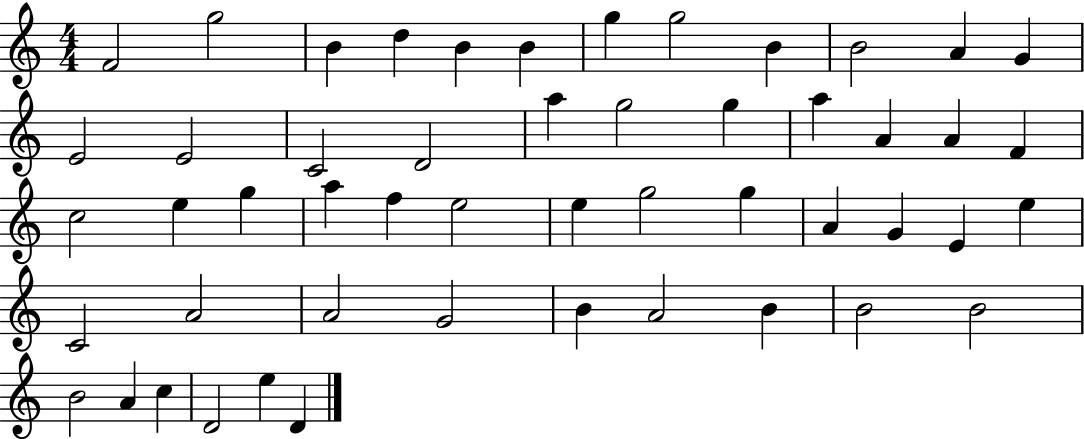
{
  \clef treble
  \numericTimeSignature
  \time 4/4
  \key c \major
  f'2 g''2 | b'4 d''4 b'4 b'4 | g''4 g''2 b'4 | b'2 a'4 g'4 | \break e'2 e'2 | c'2 d'2 | a''4 g''2 g''4 | a''4 a'4 a'4 f'4 | \break c''2 e''4 g''4 | a''4 f''4 e''2 | e''4 g''2 g''4 | a'4 g'4 e'4 e''4 | \break c'2 a'2 | a'2 g'2 | b'4 a'2 b'4 | b'2 b'2 | \break b'2 a'4 c''4 | d'2 e''4 d'4 | \bar "|."
}